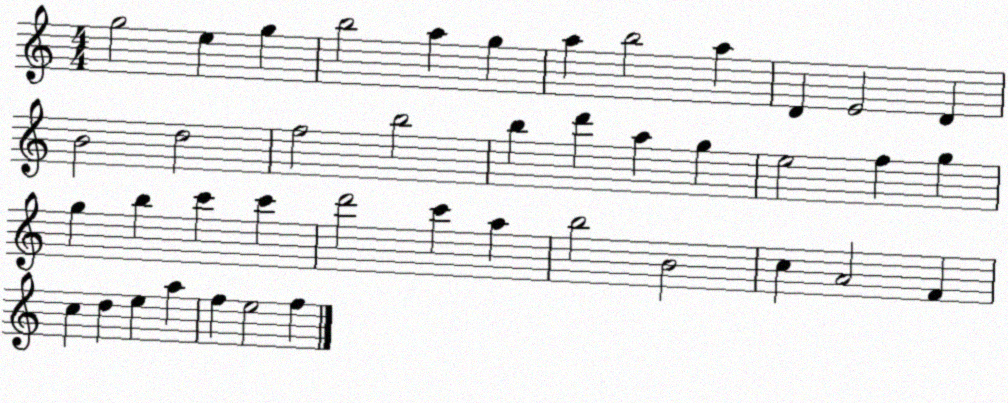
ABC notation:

X:1
T:
M:4/4
L:1/8
K:C
g4 e2 g2 | b4 a2 g2 | a2 b4 a2 | D2 E4 D2 |
B4 d4 | f4 b4 | b2 d'2 a2 g2 | e4 f2 g2 |
g2 b2 c'2 c'2 | d'4 c'2 a2 | b4 B4 | c2 A4 F2 |
c2 d2 e2 a2 | f2 e4 f2 |]